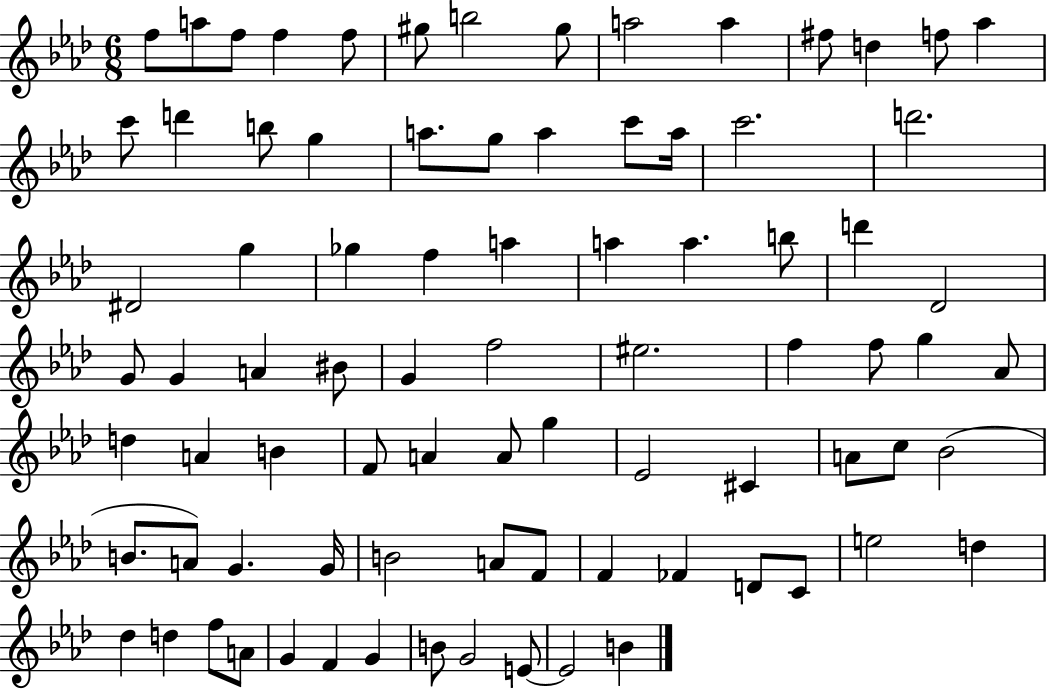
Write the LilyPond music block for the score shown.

{
  \clef treble
  \numericTimeSignature
  \time 6/8
  \key aes \major
  f''8 a''8 f''8 f''4 f''8 | gis''8 b''2 gis''8 | a''2 a''4 | fis''8 d''4 f''8 aes''4 | \break c'''8 d'''4 b''8 g''4 | a''8. g''8 a''4 c'''8 a''16 | c'''2. | d'''2. | \break dis'2 g''4 | ges''4 f''4 a''4 | a''4 a''4. b''8 | d'''4 des'2 | \break g'8 g'4 a'4 bis'8 | g'4 f''2 | eis''2. | f''4 f''8 g''4 aes'8 | \break d''4 a'4 b'4 | f'8 a'4 a'8 g''4 | ees'2 cis'4 | a'8 c''8 bes'2( | \break b'8. a'8) g'4. g'16 | b'2 a'8 f'8 | f'4 fes'4 d'8 c'8 | e''2 d''4 | \break des''4 d''4 f''8 a'8 | g'4 f'4 g'4 | b'8 g'2 e'8~ | e'2 b'4 | \break \bar "|."
}